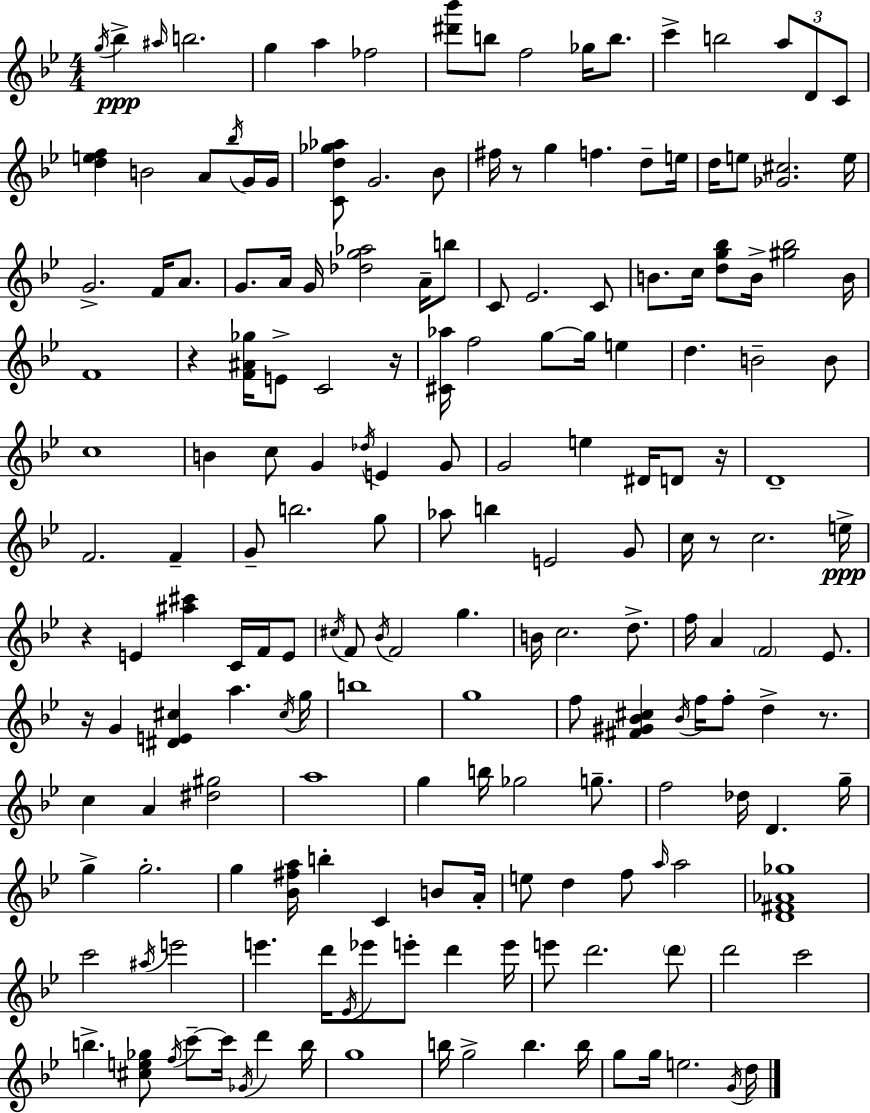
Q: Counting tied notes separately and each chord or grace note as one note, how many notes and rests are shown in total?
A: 186